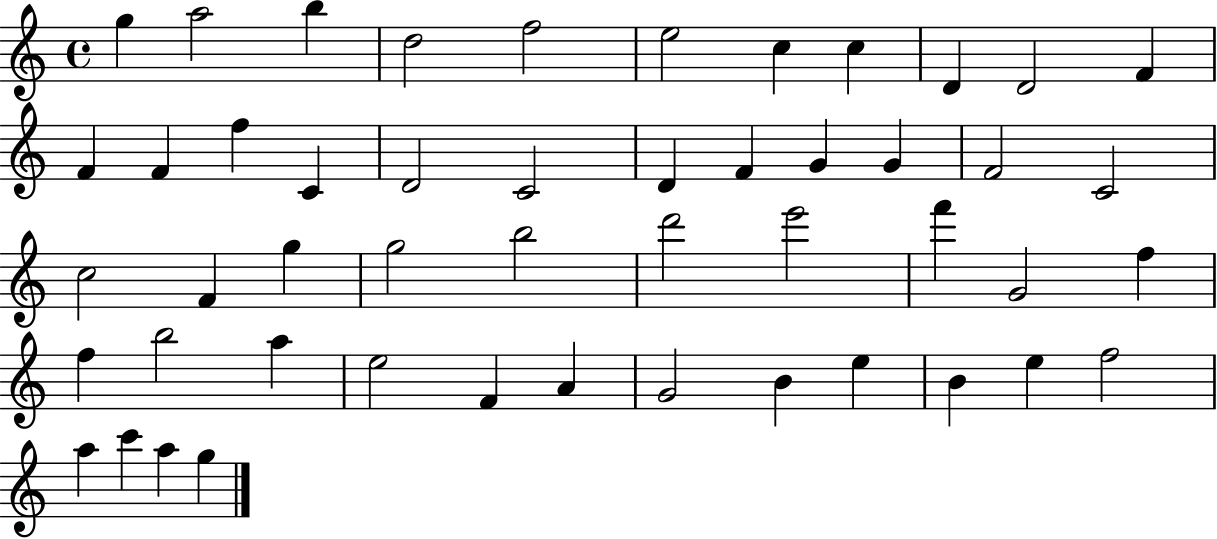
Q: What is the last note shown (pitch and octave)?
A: G5